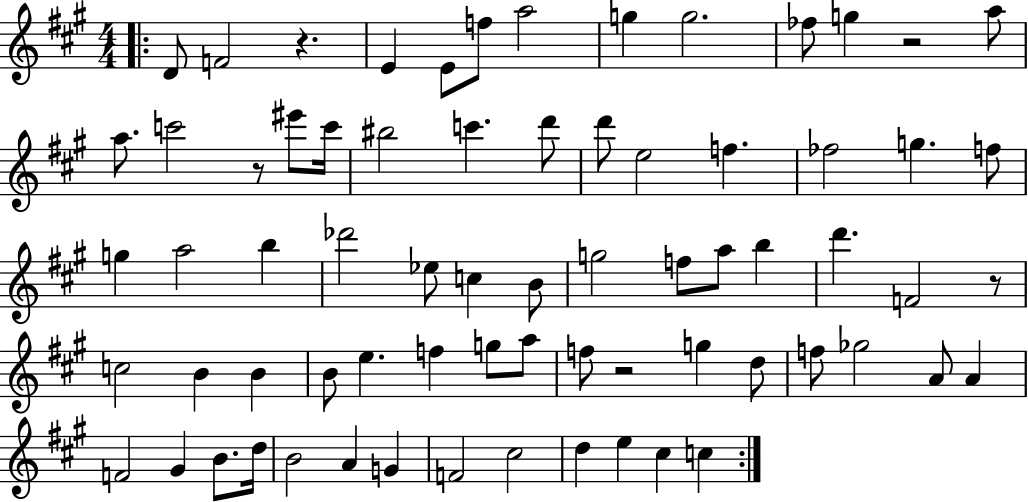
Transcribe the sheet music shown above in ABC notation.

X:1
T:
M:4/4
L:1/8
K:A
|: D =F4 z3 | E2 E =f a4 | =g2 =g6 | _f =g2 z4 a |
a3/2 =c'4 z ^e' =c'/2 | ^b4 =c'3 d' | d' e4 =f3 | _f4 =g3 =f |
=g2 a4 b2 | _d'4 _e =c2 B | =g4 =f a b2 | d'3 =F4 z |
=c4 B2 B2 | B e3 =f2 =g a | =f z4 =g2 d | =f _g4 A A2 |
=F4 G2 B3/2 d/2 | B4 A2 =G2 | =F4 c4 | d2 e2 c2 =c2 :|